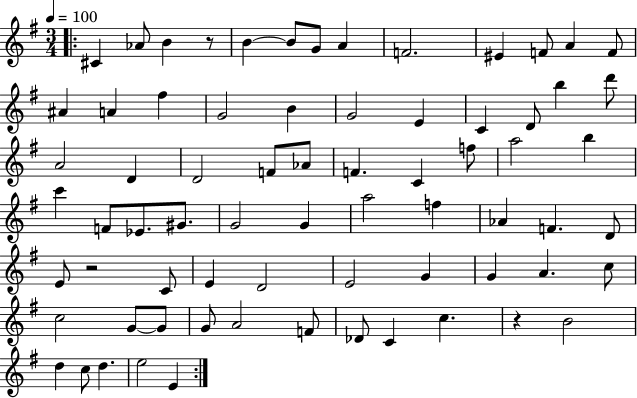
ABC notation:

X:1
T:
M:3/4
L:1/8
Q:1/4=100
K:G
|: ^C2 _A B2 z | B2- B G A2 | =F6 | ^E2 =F A2 =F |
^A2 =A2 f2 | G4 B2 | G4 E2 | C2 D b2 d' |
A4 D2 | D4 =F _A | =F3 C2 =f | a4 b2 |
c'2 =F _E3/2 ^G3/2 | G4 G2 | a4 =f2 | _A2 =F3 D |
E z4 C | E2 D4 | E4 G2 | G2 A3 c |
c4 G- G | G A4 =F | _D C2 c3 | z2 B4 |
d2 c d3 | e4 E2 :|